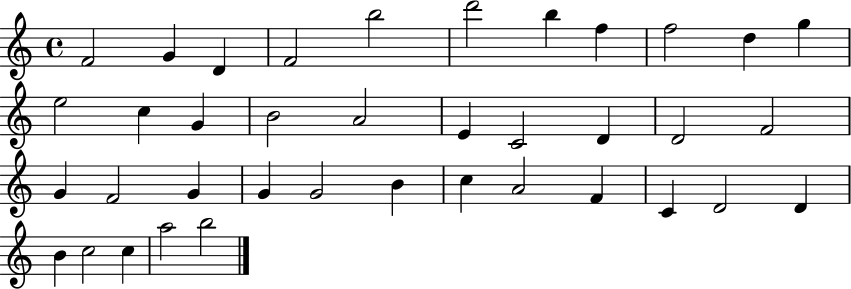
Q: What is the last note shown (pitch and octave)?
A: B5